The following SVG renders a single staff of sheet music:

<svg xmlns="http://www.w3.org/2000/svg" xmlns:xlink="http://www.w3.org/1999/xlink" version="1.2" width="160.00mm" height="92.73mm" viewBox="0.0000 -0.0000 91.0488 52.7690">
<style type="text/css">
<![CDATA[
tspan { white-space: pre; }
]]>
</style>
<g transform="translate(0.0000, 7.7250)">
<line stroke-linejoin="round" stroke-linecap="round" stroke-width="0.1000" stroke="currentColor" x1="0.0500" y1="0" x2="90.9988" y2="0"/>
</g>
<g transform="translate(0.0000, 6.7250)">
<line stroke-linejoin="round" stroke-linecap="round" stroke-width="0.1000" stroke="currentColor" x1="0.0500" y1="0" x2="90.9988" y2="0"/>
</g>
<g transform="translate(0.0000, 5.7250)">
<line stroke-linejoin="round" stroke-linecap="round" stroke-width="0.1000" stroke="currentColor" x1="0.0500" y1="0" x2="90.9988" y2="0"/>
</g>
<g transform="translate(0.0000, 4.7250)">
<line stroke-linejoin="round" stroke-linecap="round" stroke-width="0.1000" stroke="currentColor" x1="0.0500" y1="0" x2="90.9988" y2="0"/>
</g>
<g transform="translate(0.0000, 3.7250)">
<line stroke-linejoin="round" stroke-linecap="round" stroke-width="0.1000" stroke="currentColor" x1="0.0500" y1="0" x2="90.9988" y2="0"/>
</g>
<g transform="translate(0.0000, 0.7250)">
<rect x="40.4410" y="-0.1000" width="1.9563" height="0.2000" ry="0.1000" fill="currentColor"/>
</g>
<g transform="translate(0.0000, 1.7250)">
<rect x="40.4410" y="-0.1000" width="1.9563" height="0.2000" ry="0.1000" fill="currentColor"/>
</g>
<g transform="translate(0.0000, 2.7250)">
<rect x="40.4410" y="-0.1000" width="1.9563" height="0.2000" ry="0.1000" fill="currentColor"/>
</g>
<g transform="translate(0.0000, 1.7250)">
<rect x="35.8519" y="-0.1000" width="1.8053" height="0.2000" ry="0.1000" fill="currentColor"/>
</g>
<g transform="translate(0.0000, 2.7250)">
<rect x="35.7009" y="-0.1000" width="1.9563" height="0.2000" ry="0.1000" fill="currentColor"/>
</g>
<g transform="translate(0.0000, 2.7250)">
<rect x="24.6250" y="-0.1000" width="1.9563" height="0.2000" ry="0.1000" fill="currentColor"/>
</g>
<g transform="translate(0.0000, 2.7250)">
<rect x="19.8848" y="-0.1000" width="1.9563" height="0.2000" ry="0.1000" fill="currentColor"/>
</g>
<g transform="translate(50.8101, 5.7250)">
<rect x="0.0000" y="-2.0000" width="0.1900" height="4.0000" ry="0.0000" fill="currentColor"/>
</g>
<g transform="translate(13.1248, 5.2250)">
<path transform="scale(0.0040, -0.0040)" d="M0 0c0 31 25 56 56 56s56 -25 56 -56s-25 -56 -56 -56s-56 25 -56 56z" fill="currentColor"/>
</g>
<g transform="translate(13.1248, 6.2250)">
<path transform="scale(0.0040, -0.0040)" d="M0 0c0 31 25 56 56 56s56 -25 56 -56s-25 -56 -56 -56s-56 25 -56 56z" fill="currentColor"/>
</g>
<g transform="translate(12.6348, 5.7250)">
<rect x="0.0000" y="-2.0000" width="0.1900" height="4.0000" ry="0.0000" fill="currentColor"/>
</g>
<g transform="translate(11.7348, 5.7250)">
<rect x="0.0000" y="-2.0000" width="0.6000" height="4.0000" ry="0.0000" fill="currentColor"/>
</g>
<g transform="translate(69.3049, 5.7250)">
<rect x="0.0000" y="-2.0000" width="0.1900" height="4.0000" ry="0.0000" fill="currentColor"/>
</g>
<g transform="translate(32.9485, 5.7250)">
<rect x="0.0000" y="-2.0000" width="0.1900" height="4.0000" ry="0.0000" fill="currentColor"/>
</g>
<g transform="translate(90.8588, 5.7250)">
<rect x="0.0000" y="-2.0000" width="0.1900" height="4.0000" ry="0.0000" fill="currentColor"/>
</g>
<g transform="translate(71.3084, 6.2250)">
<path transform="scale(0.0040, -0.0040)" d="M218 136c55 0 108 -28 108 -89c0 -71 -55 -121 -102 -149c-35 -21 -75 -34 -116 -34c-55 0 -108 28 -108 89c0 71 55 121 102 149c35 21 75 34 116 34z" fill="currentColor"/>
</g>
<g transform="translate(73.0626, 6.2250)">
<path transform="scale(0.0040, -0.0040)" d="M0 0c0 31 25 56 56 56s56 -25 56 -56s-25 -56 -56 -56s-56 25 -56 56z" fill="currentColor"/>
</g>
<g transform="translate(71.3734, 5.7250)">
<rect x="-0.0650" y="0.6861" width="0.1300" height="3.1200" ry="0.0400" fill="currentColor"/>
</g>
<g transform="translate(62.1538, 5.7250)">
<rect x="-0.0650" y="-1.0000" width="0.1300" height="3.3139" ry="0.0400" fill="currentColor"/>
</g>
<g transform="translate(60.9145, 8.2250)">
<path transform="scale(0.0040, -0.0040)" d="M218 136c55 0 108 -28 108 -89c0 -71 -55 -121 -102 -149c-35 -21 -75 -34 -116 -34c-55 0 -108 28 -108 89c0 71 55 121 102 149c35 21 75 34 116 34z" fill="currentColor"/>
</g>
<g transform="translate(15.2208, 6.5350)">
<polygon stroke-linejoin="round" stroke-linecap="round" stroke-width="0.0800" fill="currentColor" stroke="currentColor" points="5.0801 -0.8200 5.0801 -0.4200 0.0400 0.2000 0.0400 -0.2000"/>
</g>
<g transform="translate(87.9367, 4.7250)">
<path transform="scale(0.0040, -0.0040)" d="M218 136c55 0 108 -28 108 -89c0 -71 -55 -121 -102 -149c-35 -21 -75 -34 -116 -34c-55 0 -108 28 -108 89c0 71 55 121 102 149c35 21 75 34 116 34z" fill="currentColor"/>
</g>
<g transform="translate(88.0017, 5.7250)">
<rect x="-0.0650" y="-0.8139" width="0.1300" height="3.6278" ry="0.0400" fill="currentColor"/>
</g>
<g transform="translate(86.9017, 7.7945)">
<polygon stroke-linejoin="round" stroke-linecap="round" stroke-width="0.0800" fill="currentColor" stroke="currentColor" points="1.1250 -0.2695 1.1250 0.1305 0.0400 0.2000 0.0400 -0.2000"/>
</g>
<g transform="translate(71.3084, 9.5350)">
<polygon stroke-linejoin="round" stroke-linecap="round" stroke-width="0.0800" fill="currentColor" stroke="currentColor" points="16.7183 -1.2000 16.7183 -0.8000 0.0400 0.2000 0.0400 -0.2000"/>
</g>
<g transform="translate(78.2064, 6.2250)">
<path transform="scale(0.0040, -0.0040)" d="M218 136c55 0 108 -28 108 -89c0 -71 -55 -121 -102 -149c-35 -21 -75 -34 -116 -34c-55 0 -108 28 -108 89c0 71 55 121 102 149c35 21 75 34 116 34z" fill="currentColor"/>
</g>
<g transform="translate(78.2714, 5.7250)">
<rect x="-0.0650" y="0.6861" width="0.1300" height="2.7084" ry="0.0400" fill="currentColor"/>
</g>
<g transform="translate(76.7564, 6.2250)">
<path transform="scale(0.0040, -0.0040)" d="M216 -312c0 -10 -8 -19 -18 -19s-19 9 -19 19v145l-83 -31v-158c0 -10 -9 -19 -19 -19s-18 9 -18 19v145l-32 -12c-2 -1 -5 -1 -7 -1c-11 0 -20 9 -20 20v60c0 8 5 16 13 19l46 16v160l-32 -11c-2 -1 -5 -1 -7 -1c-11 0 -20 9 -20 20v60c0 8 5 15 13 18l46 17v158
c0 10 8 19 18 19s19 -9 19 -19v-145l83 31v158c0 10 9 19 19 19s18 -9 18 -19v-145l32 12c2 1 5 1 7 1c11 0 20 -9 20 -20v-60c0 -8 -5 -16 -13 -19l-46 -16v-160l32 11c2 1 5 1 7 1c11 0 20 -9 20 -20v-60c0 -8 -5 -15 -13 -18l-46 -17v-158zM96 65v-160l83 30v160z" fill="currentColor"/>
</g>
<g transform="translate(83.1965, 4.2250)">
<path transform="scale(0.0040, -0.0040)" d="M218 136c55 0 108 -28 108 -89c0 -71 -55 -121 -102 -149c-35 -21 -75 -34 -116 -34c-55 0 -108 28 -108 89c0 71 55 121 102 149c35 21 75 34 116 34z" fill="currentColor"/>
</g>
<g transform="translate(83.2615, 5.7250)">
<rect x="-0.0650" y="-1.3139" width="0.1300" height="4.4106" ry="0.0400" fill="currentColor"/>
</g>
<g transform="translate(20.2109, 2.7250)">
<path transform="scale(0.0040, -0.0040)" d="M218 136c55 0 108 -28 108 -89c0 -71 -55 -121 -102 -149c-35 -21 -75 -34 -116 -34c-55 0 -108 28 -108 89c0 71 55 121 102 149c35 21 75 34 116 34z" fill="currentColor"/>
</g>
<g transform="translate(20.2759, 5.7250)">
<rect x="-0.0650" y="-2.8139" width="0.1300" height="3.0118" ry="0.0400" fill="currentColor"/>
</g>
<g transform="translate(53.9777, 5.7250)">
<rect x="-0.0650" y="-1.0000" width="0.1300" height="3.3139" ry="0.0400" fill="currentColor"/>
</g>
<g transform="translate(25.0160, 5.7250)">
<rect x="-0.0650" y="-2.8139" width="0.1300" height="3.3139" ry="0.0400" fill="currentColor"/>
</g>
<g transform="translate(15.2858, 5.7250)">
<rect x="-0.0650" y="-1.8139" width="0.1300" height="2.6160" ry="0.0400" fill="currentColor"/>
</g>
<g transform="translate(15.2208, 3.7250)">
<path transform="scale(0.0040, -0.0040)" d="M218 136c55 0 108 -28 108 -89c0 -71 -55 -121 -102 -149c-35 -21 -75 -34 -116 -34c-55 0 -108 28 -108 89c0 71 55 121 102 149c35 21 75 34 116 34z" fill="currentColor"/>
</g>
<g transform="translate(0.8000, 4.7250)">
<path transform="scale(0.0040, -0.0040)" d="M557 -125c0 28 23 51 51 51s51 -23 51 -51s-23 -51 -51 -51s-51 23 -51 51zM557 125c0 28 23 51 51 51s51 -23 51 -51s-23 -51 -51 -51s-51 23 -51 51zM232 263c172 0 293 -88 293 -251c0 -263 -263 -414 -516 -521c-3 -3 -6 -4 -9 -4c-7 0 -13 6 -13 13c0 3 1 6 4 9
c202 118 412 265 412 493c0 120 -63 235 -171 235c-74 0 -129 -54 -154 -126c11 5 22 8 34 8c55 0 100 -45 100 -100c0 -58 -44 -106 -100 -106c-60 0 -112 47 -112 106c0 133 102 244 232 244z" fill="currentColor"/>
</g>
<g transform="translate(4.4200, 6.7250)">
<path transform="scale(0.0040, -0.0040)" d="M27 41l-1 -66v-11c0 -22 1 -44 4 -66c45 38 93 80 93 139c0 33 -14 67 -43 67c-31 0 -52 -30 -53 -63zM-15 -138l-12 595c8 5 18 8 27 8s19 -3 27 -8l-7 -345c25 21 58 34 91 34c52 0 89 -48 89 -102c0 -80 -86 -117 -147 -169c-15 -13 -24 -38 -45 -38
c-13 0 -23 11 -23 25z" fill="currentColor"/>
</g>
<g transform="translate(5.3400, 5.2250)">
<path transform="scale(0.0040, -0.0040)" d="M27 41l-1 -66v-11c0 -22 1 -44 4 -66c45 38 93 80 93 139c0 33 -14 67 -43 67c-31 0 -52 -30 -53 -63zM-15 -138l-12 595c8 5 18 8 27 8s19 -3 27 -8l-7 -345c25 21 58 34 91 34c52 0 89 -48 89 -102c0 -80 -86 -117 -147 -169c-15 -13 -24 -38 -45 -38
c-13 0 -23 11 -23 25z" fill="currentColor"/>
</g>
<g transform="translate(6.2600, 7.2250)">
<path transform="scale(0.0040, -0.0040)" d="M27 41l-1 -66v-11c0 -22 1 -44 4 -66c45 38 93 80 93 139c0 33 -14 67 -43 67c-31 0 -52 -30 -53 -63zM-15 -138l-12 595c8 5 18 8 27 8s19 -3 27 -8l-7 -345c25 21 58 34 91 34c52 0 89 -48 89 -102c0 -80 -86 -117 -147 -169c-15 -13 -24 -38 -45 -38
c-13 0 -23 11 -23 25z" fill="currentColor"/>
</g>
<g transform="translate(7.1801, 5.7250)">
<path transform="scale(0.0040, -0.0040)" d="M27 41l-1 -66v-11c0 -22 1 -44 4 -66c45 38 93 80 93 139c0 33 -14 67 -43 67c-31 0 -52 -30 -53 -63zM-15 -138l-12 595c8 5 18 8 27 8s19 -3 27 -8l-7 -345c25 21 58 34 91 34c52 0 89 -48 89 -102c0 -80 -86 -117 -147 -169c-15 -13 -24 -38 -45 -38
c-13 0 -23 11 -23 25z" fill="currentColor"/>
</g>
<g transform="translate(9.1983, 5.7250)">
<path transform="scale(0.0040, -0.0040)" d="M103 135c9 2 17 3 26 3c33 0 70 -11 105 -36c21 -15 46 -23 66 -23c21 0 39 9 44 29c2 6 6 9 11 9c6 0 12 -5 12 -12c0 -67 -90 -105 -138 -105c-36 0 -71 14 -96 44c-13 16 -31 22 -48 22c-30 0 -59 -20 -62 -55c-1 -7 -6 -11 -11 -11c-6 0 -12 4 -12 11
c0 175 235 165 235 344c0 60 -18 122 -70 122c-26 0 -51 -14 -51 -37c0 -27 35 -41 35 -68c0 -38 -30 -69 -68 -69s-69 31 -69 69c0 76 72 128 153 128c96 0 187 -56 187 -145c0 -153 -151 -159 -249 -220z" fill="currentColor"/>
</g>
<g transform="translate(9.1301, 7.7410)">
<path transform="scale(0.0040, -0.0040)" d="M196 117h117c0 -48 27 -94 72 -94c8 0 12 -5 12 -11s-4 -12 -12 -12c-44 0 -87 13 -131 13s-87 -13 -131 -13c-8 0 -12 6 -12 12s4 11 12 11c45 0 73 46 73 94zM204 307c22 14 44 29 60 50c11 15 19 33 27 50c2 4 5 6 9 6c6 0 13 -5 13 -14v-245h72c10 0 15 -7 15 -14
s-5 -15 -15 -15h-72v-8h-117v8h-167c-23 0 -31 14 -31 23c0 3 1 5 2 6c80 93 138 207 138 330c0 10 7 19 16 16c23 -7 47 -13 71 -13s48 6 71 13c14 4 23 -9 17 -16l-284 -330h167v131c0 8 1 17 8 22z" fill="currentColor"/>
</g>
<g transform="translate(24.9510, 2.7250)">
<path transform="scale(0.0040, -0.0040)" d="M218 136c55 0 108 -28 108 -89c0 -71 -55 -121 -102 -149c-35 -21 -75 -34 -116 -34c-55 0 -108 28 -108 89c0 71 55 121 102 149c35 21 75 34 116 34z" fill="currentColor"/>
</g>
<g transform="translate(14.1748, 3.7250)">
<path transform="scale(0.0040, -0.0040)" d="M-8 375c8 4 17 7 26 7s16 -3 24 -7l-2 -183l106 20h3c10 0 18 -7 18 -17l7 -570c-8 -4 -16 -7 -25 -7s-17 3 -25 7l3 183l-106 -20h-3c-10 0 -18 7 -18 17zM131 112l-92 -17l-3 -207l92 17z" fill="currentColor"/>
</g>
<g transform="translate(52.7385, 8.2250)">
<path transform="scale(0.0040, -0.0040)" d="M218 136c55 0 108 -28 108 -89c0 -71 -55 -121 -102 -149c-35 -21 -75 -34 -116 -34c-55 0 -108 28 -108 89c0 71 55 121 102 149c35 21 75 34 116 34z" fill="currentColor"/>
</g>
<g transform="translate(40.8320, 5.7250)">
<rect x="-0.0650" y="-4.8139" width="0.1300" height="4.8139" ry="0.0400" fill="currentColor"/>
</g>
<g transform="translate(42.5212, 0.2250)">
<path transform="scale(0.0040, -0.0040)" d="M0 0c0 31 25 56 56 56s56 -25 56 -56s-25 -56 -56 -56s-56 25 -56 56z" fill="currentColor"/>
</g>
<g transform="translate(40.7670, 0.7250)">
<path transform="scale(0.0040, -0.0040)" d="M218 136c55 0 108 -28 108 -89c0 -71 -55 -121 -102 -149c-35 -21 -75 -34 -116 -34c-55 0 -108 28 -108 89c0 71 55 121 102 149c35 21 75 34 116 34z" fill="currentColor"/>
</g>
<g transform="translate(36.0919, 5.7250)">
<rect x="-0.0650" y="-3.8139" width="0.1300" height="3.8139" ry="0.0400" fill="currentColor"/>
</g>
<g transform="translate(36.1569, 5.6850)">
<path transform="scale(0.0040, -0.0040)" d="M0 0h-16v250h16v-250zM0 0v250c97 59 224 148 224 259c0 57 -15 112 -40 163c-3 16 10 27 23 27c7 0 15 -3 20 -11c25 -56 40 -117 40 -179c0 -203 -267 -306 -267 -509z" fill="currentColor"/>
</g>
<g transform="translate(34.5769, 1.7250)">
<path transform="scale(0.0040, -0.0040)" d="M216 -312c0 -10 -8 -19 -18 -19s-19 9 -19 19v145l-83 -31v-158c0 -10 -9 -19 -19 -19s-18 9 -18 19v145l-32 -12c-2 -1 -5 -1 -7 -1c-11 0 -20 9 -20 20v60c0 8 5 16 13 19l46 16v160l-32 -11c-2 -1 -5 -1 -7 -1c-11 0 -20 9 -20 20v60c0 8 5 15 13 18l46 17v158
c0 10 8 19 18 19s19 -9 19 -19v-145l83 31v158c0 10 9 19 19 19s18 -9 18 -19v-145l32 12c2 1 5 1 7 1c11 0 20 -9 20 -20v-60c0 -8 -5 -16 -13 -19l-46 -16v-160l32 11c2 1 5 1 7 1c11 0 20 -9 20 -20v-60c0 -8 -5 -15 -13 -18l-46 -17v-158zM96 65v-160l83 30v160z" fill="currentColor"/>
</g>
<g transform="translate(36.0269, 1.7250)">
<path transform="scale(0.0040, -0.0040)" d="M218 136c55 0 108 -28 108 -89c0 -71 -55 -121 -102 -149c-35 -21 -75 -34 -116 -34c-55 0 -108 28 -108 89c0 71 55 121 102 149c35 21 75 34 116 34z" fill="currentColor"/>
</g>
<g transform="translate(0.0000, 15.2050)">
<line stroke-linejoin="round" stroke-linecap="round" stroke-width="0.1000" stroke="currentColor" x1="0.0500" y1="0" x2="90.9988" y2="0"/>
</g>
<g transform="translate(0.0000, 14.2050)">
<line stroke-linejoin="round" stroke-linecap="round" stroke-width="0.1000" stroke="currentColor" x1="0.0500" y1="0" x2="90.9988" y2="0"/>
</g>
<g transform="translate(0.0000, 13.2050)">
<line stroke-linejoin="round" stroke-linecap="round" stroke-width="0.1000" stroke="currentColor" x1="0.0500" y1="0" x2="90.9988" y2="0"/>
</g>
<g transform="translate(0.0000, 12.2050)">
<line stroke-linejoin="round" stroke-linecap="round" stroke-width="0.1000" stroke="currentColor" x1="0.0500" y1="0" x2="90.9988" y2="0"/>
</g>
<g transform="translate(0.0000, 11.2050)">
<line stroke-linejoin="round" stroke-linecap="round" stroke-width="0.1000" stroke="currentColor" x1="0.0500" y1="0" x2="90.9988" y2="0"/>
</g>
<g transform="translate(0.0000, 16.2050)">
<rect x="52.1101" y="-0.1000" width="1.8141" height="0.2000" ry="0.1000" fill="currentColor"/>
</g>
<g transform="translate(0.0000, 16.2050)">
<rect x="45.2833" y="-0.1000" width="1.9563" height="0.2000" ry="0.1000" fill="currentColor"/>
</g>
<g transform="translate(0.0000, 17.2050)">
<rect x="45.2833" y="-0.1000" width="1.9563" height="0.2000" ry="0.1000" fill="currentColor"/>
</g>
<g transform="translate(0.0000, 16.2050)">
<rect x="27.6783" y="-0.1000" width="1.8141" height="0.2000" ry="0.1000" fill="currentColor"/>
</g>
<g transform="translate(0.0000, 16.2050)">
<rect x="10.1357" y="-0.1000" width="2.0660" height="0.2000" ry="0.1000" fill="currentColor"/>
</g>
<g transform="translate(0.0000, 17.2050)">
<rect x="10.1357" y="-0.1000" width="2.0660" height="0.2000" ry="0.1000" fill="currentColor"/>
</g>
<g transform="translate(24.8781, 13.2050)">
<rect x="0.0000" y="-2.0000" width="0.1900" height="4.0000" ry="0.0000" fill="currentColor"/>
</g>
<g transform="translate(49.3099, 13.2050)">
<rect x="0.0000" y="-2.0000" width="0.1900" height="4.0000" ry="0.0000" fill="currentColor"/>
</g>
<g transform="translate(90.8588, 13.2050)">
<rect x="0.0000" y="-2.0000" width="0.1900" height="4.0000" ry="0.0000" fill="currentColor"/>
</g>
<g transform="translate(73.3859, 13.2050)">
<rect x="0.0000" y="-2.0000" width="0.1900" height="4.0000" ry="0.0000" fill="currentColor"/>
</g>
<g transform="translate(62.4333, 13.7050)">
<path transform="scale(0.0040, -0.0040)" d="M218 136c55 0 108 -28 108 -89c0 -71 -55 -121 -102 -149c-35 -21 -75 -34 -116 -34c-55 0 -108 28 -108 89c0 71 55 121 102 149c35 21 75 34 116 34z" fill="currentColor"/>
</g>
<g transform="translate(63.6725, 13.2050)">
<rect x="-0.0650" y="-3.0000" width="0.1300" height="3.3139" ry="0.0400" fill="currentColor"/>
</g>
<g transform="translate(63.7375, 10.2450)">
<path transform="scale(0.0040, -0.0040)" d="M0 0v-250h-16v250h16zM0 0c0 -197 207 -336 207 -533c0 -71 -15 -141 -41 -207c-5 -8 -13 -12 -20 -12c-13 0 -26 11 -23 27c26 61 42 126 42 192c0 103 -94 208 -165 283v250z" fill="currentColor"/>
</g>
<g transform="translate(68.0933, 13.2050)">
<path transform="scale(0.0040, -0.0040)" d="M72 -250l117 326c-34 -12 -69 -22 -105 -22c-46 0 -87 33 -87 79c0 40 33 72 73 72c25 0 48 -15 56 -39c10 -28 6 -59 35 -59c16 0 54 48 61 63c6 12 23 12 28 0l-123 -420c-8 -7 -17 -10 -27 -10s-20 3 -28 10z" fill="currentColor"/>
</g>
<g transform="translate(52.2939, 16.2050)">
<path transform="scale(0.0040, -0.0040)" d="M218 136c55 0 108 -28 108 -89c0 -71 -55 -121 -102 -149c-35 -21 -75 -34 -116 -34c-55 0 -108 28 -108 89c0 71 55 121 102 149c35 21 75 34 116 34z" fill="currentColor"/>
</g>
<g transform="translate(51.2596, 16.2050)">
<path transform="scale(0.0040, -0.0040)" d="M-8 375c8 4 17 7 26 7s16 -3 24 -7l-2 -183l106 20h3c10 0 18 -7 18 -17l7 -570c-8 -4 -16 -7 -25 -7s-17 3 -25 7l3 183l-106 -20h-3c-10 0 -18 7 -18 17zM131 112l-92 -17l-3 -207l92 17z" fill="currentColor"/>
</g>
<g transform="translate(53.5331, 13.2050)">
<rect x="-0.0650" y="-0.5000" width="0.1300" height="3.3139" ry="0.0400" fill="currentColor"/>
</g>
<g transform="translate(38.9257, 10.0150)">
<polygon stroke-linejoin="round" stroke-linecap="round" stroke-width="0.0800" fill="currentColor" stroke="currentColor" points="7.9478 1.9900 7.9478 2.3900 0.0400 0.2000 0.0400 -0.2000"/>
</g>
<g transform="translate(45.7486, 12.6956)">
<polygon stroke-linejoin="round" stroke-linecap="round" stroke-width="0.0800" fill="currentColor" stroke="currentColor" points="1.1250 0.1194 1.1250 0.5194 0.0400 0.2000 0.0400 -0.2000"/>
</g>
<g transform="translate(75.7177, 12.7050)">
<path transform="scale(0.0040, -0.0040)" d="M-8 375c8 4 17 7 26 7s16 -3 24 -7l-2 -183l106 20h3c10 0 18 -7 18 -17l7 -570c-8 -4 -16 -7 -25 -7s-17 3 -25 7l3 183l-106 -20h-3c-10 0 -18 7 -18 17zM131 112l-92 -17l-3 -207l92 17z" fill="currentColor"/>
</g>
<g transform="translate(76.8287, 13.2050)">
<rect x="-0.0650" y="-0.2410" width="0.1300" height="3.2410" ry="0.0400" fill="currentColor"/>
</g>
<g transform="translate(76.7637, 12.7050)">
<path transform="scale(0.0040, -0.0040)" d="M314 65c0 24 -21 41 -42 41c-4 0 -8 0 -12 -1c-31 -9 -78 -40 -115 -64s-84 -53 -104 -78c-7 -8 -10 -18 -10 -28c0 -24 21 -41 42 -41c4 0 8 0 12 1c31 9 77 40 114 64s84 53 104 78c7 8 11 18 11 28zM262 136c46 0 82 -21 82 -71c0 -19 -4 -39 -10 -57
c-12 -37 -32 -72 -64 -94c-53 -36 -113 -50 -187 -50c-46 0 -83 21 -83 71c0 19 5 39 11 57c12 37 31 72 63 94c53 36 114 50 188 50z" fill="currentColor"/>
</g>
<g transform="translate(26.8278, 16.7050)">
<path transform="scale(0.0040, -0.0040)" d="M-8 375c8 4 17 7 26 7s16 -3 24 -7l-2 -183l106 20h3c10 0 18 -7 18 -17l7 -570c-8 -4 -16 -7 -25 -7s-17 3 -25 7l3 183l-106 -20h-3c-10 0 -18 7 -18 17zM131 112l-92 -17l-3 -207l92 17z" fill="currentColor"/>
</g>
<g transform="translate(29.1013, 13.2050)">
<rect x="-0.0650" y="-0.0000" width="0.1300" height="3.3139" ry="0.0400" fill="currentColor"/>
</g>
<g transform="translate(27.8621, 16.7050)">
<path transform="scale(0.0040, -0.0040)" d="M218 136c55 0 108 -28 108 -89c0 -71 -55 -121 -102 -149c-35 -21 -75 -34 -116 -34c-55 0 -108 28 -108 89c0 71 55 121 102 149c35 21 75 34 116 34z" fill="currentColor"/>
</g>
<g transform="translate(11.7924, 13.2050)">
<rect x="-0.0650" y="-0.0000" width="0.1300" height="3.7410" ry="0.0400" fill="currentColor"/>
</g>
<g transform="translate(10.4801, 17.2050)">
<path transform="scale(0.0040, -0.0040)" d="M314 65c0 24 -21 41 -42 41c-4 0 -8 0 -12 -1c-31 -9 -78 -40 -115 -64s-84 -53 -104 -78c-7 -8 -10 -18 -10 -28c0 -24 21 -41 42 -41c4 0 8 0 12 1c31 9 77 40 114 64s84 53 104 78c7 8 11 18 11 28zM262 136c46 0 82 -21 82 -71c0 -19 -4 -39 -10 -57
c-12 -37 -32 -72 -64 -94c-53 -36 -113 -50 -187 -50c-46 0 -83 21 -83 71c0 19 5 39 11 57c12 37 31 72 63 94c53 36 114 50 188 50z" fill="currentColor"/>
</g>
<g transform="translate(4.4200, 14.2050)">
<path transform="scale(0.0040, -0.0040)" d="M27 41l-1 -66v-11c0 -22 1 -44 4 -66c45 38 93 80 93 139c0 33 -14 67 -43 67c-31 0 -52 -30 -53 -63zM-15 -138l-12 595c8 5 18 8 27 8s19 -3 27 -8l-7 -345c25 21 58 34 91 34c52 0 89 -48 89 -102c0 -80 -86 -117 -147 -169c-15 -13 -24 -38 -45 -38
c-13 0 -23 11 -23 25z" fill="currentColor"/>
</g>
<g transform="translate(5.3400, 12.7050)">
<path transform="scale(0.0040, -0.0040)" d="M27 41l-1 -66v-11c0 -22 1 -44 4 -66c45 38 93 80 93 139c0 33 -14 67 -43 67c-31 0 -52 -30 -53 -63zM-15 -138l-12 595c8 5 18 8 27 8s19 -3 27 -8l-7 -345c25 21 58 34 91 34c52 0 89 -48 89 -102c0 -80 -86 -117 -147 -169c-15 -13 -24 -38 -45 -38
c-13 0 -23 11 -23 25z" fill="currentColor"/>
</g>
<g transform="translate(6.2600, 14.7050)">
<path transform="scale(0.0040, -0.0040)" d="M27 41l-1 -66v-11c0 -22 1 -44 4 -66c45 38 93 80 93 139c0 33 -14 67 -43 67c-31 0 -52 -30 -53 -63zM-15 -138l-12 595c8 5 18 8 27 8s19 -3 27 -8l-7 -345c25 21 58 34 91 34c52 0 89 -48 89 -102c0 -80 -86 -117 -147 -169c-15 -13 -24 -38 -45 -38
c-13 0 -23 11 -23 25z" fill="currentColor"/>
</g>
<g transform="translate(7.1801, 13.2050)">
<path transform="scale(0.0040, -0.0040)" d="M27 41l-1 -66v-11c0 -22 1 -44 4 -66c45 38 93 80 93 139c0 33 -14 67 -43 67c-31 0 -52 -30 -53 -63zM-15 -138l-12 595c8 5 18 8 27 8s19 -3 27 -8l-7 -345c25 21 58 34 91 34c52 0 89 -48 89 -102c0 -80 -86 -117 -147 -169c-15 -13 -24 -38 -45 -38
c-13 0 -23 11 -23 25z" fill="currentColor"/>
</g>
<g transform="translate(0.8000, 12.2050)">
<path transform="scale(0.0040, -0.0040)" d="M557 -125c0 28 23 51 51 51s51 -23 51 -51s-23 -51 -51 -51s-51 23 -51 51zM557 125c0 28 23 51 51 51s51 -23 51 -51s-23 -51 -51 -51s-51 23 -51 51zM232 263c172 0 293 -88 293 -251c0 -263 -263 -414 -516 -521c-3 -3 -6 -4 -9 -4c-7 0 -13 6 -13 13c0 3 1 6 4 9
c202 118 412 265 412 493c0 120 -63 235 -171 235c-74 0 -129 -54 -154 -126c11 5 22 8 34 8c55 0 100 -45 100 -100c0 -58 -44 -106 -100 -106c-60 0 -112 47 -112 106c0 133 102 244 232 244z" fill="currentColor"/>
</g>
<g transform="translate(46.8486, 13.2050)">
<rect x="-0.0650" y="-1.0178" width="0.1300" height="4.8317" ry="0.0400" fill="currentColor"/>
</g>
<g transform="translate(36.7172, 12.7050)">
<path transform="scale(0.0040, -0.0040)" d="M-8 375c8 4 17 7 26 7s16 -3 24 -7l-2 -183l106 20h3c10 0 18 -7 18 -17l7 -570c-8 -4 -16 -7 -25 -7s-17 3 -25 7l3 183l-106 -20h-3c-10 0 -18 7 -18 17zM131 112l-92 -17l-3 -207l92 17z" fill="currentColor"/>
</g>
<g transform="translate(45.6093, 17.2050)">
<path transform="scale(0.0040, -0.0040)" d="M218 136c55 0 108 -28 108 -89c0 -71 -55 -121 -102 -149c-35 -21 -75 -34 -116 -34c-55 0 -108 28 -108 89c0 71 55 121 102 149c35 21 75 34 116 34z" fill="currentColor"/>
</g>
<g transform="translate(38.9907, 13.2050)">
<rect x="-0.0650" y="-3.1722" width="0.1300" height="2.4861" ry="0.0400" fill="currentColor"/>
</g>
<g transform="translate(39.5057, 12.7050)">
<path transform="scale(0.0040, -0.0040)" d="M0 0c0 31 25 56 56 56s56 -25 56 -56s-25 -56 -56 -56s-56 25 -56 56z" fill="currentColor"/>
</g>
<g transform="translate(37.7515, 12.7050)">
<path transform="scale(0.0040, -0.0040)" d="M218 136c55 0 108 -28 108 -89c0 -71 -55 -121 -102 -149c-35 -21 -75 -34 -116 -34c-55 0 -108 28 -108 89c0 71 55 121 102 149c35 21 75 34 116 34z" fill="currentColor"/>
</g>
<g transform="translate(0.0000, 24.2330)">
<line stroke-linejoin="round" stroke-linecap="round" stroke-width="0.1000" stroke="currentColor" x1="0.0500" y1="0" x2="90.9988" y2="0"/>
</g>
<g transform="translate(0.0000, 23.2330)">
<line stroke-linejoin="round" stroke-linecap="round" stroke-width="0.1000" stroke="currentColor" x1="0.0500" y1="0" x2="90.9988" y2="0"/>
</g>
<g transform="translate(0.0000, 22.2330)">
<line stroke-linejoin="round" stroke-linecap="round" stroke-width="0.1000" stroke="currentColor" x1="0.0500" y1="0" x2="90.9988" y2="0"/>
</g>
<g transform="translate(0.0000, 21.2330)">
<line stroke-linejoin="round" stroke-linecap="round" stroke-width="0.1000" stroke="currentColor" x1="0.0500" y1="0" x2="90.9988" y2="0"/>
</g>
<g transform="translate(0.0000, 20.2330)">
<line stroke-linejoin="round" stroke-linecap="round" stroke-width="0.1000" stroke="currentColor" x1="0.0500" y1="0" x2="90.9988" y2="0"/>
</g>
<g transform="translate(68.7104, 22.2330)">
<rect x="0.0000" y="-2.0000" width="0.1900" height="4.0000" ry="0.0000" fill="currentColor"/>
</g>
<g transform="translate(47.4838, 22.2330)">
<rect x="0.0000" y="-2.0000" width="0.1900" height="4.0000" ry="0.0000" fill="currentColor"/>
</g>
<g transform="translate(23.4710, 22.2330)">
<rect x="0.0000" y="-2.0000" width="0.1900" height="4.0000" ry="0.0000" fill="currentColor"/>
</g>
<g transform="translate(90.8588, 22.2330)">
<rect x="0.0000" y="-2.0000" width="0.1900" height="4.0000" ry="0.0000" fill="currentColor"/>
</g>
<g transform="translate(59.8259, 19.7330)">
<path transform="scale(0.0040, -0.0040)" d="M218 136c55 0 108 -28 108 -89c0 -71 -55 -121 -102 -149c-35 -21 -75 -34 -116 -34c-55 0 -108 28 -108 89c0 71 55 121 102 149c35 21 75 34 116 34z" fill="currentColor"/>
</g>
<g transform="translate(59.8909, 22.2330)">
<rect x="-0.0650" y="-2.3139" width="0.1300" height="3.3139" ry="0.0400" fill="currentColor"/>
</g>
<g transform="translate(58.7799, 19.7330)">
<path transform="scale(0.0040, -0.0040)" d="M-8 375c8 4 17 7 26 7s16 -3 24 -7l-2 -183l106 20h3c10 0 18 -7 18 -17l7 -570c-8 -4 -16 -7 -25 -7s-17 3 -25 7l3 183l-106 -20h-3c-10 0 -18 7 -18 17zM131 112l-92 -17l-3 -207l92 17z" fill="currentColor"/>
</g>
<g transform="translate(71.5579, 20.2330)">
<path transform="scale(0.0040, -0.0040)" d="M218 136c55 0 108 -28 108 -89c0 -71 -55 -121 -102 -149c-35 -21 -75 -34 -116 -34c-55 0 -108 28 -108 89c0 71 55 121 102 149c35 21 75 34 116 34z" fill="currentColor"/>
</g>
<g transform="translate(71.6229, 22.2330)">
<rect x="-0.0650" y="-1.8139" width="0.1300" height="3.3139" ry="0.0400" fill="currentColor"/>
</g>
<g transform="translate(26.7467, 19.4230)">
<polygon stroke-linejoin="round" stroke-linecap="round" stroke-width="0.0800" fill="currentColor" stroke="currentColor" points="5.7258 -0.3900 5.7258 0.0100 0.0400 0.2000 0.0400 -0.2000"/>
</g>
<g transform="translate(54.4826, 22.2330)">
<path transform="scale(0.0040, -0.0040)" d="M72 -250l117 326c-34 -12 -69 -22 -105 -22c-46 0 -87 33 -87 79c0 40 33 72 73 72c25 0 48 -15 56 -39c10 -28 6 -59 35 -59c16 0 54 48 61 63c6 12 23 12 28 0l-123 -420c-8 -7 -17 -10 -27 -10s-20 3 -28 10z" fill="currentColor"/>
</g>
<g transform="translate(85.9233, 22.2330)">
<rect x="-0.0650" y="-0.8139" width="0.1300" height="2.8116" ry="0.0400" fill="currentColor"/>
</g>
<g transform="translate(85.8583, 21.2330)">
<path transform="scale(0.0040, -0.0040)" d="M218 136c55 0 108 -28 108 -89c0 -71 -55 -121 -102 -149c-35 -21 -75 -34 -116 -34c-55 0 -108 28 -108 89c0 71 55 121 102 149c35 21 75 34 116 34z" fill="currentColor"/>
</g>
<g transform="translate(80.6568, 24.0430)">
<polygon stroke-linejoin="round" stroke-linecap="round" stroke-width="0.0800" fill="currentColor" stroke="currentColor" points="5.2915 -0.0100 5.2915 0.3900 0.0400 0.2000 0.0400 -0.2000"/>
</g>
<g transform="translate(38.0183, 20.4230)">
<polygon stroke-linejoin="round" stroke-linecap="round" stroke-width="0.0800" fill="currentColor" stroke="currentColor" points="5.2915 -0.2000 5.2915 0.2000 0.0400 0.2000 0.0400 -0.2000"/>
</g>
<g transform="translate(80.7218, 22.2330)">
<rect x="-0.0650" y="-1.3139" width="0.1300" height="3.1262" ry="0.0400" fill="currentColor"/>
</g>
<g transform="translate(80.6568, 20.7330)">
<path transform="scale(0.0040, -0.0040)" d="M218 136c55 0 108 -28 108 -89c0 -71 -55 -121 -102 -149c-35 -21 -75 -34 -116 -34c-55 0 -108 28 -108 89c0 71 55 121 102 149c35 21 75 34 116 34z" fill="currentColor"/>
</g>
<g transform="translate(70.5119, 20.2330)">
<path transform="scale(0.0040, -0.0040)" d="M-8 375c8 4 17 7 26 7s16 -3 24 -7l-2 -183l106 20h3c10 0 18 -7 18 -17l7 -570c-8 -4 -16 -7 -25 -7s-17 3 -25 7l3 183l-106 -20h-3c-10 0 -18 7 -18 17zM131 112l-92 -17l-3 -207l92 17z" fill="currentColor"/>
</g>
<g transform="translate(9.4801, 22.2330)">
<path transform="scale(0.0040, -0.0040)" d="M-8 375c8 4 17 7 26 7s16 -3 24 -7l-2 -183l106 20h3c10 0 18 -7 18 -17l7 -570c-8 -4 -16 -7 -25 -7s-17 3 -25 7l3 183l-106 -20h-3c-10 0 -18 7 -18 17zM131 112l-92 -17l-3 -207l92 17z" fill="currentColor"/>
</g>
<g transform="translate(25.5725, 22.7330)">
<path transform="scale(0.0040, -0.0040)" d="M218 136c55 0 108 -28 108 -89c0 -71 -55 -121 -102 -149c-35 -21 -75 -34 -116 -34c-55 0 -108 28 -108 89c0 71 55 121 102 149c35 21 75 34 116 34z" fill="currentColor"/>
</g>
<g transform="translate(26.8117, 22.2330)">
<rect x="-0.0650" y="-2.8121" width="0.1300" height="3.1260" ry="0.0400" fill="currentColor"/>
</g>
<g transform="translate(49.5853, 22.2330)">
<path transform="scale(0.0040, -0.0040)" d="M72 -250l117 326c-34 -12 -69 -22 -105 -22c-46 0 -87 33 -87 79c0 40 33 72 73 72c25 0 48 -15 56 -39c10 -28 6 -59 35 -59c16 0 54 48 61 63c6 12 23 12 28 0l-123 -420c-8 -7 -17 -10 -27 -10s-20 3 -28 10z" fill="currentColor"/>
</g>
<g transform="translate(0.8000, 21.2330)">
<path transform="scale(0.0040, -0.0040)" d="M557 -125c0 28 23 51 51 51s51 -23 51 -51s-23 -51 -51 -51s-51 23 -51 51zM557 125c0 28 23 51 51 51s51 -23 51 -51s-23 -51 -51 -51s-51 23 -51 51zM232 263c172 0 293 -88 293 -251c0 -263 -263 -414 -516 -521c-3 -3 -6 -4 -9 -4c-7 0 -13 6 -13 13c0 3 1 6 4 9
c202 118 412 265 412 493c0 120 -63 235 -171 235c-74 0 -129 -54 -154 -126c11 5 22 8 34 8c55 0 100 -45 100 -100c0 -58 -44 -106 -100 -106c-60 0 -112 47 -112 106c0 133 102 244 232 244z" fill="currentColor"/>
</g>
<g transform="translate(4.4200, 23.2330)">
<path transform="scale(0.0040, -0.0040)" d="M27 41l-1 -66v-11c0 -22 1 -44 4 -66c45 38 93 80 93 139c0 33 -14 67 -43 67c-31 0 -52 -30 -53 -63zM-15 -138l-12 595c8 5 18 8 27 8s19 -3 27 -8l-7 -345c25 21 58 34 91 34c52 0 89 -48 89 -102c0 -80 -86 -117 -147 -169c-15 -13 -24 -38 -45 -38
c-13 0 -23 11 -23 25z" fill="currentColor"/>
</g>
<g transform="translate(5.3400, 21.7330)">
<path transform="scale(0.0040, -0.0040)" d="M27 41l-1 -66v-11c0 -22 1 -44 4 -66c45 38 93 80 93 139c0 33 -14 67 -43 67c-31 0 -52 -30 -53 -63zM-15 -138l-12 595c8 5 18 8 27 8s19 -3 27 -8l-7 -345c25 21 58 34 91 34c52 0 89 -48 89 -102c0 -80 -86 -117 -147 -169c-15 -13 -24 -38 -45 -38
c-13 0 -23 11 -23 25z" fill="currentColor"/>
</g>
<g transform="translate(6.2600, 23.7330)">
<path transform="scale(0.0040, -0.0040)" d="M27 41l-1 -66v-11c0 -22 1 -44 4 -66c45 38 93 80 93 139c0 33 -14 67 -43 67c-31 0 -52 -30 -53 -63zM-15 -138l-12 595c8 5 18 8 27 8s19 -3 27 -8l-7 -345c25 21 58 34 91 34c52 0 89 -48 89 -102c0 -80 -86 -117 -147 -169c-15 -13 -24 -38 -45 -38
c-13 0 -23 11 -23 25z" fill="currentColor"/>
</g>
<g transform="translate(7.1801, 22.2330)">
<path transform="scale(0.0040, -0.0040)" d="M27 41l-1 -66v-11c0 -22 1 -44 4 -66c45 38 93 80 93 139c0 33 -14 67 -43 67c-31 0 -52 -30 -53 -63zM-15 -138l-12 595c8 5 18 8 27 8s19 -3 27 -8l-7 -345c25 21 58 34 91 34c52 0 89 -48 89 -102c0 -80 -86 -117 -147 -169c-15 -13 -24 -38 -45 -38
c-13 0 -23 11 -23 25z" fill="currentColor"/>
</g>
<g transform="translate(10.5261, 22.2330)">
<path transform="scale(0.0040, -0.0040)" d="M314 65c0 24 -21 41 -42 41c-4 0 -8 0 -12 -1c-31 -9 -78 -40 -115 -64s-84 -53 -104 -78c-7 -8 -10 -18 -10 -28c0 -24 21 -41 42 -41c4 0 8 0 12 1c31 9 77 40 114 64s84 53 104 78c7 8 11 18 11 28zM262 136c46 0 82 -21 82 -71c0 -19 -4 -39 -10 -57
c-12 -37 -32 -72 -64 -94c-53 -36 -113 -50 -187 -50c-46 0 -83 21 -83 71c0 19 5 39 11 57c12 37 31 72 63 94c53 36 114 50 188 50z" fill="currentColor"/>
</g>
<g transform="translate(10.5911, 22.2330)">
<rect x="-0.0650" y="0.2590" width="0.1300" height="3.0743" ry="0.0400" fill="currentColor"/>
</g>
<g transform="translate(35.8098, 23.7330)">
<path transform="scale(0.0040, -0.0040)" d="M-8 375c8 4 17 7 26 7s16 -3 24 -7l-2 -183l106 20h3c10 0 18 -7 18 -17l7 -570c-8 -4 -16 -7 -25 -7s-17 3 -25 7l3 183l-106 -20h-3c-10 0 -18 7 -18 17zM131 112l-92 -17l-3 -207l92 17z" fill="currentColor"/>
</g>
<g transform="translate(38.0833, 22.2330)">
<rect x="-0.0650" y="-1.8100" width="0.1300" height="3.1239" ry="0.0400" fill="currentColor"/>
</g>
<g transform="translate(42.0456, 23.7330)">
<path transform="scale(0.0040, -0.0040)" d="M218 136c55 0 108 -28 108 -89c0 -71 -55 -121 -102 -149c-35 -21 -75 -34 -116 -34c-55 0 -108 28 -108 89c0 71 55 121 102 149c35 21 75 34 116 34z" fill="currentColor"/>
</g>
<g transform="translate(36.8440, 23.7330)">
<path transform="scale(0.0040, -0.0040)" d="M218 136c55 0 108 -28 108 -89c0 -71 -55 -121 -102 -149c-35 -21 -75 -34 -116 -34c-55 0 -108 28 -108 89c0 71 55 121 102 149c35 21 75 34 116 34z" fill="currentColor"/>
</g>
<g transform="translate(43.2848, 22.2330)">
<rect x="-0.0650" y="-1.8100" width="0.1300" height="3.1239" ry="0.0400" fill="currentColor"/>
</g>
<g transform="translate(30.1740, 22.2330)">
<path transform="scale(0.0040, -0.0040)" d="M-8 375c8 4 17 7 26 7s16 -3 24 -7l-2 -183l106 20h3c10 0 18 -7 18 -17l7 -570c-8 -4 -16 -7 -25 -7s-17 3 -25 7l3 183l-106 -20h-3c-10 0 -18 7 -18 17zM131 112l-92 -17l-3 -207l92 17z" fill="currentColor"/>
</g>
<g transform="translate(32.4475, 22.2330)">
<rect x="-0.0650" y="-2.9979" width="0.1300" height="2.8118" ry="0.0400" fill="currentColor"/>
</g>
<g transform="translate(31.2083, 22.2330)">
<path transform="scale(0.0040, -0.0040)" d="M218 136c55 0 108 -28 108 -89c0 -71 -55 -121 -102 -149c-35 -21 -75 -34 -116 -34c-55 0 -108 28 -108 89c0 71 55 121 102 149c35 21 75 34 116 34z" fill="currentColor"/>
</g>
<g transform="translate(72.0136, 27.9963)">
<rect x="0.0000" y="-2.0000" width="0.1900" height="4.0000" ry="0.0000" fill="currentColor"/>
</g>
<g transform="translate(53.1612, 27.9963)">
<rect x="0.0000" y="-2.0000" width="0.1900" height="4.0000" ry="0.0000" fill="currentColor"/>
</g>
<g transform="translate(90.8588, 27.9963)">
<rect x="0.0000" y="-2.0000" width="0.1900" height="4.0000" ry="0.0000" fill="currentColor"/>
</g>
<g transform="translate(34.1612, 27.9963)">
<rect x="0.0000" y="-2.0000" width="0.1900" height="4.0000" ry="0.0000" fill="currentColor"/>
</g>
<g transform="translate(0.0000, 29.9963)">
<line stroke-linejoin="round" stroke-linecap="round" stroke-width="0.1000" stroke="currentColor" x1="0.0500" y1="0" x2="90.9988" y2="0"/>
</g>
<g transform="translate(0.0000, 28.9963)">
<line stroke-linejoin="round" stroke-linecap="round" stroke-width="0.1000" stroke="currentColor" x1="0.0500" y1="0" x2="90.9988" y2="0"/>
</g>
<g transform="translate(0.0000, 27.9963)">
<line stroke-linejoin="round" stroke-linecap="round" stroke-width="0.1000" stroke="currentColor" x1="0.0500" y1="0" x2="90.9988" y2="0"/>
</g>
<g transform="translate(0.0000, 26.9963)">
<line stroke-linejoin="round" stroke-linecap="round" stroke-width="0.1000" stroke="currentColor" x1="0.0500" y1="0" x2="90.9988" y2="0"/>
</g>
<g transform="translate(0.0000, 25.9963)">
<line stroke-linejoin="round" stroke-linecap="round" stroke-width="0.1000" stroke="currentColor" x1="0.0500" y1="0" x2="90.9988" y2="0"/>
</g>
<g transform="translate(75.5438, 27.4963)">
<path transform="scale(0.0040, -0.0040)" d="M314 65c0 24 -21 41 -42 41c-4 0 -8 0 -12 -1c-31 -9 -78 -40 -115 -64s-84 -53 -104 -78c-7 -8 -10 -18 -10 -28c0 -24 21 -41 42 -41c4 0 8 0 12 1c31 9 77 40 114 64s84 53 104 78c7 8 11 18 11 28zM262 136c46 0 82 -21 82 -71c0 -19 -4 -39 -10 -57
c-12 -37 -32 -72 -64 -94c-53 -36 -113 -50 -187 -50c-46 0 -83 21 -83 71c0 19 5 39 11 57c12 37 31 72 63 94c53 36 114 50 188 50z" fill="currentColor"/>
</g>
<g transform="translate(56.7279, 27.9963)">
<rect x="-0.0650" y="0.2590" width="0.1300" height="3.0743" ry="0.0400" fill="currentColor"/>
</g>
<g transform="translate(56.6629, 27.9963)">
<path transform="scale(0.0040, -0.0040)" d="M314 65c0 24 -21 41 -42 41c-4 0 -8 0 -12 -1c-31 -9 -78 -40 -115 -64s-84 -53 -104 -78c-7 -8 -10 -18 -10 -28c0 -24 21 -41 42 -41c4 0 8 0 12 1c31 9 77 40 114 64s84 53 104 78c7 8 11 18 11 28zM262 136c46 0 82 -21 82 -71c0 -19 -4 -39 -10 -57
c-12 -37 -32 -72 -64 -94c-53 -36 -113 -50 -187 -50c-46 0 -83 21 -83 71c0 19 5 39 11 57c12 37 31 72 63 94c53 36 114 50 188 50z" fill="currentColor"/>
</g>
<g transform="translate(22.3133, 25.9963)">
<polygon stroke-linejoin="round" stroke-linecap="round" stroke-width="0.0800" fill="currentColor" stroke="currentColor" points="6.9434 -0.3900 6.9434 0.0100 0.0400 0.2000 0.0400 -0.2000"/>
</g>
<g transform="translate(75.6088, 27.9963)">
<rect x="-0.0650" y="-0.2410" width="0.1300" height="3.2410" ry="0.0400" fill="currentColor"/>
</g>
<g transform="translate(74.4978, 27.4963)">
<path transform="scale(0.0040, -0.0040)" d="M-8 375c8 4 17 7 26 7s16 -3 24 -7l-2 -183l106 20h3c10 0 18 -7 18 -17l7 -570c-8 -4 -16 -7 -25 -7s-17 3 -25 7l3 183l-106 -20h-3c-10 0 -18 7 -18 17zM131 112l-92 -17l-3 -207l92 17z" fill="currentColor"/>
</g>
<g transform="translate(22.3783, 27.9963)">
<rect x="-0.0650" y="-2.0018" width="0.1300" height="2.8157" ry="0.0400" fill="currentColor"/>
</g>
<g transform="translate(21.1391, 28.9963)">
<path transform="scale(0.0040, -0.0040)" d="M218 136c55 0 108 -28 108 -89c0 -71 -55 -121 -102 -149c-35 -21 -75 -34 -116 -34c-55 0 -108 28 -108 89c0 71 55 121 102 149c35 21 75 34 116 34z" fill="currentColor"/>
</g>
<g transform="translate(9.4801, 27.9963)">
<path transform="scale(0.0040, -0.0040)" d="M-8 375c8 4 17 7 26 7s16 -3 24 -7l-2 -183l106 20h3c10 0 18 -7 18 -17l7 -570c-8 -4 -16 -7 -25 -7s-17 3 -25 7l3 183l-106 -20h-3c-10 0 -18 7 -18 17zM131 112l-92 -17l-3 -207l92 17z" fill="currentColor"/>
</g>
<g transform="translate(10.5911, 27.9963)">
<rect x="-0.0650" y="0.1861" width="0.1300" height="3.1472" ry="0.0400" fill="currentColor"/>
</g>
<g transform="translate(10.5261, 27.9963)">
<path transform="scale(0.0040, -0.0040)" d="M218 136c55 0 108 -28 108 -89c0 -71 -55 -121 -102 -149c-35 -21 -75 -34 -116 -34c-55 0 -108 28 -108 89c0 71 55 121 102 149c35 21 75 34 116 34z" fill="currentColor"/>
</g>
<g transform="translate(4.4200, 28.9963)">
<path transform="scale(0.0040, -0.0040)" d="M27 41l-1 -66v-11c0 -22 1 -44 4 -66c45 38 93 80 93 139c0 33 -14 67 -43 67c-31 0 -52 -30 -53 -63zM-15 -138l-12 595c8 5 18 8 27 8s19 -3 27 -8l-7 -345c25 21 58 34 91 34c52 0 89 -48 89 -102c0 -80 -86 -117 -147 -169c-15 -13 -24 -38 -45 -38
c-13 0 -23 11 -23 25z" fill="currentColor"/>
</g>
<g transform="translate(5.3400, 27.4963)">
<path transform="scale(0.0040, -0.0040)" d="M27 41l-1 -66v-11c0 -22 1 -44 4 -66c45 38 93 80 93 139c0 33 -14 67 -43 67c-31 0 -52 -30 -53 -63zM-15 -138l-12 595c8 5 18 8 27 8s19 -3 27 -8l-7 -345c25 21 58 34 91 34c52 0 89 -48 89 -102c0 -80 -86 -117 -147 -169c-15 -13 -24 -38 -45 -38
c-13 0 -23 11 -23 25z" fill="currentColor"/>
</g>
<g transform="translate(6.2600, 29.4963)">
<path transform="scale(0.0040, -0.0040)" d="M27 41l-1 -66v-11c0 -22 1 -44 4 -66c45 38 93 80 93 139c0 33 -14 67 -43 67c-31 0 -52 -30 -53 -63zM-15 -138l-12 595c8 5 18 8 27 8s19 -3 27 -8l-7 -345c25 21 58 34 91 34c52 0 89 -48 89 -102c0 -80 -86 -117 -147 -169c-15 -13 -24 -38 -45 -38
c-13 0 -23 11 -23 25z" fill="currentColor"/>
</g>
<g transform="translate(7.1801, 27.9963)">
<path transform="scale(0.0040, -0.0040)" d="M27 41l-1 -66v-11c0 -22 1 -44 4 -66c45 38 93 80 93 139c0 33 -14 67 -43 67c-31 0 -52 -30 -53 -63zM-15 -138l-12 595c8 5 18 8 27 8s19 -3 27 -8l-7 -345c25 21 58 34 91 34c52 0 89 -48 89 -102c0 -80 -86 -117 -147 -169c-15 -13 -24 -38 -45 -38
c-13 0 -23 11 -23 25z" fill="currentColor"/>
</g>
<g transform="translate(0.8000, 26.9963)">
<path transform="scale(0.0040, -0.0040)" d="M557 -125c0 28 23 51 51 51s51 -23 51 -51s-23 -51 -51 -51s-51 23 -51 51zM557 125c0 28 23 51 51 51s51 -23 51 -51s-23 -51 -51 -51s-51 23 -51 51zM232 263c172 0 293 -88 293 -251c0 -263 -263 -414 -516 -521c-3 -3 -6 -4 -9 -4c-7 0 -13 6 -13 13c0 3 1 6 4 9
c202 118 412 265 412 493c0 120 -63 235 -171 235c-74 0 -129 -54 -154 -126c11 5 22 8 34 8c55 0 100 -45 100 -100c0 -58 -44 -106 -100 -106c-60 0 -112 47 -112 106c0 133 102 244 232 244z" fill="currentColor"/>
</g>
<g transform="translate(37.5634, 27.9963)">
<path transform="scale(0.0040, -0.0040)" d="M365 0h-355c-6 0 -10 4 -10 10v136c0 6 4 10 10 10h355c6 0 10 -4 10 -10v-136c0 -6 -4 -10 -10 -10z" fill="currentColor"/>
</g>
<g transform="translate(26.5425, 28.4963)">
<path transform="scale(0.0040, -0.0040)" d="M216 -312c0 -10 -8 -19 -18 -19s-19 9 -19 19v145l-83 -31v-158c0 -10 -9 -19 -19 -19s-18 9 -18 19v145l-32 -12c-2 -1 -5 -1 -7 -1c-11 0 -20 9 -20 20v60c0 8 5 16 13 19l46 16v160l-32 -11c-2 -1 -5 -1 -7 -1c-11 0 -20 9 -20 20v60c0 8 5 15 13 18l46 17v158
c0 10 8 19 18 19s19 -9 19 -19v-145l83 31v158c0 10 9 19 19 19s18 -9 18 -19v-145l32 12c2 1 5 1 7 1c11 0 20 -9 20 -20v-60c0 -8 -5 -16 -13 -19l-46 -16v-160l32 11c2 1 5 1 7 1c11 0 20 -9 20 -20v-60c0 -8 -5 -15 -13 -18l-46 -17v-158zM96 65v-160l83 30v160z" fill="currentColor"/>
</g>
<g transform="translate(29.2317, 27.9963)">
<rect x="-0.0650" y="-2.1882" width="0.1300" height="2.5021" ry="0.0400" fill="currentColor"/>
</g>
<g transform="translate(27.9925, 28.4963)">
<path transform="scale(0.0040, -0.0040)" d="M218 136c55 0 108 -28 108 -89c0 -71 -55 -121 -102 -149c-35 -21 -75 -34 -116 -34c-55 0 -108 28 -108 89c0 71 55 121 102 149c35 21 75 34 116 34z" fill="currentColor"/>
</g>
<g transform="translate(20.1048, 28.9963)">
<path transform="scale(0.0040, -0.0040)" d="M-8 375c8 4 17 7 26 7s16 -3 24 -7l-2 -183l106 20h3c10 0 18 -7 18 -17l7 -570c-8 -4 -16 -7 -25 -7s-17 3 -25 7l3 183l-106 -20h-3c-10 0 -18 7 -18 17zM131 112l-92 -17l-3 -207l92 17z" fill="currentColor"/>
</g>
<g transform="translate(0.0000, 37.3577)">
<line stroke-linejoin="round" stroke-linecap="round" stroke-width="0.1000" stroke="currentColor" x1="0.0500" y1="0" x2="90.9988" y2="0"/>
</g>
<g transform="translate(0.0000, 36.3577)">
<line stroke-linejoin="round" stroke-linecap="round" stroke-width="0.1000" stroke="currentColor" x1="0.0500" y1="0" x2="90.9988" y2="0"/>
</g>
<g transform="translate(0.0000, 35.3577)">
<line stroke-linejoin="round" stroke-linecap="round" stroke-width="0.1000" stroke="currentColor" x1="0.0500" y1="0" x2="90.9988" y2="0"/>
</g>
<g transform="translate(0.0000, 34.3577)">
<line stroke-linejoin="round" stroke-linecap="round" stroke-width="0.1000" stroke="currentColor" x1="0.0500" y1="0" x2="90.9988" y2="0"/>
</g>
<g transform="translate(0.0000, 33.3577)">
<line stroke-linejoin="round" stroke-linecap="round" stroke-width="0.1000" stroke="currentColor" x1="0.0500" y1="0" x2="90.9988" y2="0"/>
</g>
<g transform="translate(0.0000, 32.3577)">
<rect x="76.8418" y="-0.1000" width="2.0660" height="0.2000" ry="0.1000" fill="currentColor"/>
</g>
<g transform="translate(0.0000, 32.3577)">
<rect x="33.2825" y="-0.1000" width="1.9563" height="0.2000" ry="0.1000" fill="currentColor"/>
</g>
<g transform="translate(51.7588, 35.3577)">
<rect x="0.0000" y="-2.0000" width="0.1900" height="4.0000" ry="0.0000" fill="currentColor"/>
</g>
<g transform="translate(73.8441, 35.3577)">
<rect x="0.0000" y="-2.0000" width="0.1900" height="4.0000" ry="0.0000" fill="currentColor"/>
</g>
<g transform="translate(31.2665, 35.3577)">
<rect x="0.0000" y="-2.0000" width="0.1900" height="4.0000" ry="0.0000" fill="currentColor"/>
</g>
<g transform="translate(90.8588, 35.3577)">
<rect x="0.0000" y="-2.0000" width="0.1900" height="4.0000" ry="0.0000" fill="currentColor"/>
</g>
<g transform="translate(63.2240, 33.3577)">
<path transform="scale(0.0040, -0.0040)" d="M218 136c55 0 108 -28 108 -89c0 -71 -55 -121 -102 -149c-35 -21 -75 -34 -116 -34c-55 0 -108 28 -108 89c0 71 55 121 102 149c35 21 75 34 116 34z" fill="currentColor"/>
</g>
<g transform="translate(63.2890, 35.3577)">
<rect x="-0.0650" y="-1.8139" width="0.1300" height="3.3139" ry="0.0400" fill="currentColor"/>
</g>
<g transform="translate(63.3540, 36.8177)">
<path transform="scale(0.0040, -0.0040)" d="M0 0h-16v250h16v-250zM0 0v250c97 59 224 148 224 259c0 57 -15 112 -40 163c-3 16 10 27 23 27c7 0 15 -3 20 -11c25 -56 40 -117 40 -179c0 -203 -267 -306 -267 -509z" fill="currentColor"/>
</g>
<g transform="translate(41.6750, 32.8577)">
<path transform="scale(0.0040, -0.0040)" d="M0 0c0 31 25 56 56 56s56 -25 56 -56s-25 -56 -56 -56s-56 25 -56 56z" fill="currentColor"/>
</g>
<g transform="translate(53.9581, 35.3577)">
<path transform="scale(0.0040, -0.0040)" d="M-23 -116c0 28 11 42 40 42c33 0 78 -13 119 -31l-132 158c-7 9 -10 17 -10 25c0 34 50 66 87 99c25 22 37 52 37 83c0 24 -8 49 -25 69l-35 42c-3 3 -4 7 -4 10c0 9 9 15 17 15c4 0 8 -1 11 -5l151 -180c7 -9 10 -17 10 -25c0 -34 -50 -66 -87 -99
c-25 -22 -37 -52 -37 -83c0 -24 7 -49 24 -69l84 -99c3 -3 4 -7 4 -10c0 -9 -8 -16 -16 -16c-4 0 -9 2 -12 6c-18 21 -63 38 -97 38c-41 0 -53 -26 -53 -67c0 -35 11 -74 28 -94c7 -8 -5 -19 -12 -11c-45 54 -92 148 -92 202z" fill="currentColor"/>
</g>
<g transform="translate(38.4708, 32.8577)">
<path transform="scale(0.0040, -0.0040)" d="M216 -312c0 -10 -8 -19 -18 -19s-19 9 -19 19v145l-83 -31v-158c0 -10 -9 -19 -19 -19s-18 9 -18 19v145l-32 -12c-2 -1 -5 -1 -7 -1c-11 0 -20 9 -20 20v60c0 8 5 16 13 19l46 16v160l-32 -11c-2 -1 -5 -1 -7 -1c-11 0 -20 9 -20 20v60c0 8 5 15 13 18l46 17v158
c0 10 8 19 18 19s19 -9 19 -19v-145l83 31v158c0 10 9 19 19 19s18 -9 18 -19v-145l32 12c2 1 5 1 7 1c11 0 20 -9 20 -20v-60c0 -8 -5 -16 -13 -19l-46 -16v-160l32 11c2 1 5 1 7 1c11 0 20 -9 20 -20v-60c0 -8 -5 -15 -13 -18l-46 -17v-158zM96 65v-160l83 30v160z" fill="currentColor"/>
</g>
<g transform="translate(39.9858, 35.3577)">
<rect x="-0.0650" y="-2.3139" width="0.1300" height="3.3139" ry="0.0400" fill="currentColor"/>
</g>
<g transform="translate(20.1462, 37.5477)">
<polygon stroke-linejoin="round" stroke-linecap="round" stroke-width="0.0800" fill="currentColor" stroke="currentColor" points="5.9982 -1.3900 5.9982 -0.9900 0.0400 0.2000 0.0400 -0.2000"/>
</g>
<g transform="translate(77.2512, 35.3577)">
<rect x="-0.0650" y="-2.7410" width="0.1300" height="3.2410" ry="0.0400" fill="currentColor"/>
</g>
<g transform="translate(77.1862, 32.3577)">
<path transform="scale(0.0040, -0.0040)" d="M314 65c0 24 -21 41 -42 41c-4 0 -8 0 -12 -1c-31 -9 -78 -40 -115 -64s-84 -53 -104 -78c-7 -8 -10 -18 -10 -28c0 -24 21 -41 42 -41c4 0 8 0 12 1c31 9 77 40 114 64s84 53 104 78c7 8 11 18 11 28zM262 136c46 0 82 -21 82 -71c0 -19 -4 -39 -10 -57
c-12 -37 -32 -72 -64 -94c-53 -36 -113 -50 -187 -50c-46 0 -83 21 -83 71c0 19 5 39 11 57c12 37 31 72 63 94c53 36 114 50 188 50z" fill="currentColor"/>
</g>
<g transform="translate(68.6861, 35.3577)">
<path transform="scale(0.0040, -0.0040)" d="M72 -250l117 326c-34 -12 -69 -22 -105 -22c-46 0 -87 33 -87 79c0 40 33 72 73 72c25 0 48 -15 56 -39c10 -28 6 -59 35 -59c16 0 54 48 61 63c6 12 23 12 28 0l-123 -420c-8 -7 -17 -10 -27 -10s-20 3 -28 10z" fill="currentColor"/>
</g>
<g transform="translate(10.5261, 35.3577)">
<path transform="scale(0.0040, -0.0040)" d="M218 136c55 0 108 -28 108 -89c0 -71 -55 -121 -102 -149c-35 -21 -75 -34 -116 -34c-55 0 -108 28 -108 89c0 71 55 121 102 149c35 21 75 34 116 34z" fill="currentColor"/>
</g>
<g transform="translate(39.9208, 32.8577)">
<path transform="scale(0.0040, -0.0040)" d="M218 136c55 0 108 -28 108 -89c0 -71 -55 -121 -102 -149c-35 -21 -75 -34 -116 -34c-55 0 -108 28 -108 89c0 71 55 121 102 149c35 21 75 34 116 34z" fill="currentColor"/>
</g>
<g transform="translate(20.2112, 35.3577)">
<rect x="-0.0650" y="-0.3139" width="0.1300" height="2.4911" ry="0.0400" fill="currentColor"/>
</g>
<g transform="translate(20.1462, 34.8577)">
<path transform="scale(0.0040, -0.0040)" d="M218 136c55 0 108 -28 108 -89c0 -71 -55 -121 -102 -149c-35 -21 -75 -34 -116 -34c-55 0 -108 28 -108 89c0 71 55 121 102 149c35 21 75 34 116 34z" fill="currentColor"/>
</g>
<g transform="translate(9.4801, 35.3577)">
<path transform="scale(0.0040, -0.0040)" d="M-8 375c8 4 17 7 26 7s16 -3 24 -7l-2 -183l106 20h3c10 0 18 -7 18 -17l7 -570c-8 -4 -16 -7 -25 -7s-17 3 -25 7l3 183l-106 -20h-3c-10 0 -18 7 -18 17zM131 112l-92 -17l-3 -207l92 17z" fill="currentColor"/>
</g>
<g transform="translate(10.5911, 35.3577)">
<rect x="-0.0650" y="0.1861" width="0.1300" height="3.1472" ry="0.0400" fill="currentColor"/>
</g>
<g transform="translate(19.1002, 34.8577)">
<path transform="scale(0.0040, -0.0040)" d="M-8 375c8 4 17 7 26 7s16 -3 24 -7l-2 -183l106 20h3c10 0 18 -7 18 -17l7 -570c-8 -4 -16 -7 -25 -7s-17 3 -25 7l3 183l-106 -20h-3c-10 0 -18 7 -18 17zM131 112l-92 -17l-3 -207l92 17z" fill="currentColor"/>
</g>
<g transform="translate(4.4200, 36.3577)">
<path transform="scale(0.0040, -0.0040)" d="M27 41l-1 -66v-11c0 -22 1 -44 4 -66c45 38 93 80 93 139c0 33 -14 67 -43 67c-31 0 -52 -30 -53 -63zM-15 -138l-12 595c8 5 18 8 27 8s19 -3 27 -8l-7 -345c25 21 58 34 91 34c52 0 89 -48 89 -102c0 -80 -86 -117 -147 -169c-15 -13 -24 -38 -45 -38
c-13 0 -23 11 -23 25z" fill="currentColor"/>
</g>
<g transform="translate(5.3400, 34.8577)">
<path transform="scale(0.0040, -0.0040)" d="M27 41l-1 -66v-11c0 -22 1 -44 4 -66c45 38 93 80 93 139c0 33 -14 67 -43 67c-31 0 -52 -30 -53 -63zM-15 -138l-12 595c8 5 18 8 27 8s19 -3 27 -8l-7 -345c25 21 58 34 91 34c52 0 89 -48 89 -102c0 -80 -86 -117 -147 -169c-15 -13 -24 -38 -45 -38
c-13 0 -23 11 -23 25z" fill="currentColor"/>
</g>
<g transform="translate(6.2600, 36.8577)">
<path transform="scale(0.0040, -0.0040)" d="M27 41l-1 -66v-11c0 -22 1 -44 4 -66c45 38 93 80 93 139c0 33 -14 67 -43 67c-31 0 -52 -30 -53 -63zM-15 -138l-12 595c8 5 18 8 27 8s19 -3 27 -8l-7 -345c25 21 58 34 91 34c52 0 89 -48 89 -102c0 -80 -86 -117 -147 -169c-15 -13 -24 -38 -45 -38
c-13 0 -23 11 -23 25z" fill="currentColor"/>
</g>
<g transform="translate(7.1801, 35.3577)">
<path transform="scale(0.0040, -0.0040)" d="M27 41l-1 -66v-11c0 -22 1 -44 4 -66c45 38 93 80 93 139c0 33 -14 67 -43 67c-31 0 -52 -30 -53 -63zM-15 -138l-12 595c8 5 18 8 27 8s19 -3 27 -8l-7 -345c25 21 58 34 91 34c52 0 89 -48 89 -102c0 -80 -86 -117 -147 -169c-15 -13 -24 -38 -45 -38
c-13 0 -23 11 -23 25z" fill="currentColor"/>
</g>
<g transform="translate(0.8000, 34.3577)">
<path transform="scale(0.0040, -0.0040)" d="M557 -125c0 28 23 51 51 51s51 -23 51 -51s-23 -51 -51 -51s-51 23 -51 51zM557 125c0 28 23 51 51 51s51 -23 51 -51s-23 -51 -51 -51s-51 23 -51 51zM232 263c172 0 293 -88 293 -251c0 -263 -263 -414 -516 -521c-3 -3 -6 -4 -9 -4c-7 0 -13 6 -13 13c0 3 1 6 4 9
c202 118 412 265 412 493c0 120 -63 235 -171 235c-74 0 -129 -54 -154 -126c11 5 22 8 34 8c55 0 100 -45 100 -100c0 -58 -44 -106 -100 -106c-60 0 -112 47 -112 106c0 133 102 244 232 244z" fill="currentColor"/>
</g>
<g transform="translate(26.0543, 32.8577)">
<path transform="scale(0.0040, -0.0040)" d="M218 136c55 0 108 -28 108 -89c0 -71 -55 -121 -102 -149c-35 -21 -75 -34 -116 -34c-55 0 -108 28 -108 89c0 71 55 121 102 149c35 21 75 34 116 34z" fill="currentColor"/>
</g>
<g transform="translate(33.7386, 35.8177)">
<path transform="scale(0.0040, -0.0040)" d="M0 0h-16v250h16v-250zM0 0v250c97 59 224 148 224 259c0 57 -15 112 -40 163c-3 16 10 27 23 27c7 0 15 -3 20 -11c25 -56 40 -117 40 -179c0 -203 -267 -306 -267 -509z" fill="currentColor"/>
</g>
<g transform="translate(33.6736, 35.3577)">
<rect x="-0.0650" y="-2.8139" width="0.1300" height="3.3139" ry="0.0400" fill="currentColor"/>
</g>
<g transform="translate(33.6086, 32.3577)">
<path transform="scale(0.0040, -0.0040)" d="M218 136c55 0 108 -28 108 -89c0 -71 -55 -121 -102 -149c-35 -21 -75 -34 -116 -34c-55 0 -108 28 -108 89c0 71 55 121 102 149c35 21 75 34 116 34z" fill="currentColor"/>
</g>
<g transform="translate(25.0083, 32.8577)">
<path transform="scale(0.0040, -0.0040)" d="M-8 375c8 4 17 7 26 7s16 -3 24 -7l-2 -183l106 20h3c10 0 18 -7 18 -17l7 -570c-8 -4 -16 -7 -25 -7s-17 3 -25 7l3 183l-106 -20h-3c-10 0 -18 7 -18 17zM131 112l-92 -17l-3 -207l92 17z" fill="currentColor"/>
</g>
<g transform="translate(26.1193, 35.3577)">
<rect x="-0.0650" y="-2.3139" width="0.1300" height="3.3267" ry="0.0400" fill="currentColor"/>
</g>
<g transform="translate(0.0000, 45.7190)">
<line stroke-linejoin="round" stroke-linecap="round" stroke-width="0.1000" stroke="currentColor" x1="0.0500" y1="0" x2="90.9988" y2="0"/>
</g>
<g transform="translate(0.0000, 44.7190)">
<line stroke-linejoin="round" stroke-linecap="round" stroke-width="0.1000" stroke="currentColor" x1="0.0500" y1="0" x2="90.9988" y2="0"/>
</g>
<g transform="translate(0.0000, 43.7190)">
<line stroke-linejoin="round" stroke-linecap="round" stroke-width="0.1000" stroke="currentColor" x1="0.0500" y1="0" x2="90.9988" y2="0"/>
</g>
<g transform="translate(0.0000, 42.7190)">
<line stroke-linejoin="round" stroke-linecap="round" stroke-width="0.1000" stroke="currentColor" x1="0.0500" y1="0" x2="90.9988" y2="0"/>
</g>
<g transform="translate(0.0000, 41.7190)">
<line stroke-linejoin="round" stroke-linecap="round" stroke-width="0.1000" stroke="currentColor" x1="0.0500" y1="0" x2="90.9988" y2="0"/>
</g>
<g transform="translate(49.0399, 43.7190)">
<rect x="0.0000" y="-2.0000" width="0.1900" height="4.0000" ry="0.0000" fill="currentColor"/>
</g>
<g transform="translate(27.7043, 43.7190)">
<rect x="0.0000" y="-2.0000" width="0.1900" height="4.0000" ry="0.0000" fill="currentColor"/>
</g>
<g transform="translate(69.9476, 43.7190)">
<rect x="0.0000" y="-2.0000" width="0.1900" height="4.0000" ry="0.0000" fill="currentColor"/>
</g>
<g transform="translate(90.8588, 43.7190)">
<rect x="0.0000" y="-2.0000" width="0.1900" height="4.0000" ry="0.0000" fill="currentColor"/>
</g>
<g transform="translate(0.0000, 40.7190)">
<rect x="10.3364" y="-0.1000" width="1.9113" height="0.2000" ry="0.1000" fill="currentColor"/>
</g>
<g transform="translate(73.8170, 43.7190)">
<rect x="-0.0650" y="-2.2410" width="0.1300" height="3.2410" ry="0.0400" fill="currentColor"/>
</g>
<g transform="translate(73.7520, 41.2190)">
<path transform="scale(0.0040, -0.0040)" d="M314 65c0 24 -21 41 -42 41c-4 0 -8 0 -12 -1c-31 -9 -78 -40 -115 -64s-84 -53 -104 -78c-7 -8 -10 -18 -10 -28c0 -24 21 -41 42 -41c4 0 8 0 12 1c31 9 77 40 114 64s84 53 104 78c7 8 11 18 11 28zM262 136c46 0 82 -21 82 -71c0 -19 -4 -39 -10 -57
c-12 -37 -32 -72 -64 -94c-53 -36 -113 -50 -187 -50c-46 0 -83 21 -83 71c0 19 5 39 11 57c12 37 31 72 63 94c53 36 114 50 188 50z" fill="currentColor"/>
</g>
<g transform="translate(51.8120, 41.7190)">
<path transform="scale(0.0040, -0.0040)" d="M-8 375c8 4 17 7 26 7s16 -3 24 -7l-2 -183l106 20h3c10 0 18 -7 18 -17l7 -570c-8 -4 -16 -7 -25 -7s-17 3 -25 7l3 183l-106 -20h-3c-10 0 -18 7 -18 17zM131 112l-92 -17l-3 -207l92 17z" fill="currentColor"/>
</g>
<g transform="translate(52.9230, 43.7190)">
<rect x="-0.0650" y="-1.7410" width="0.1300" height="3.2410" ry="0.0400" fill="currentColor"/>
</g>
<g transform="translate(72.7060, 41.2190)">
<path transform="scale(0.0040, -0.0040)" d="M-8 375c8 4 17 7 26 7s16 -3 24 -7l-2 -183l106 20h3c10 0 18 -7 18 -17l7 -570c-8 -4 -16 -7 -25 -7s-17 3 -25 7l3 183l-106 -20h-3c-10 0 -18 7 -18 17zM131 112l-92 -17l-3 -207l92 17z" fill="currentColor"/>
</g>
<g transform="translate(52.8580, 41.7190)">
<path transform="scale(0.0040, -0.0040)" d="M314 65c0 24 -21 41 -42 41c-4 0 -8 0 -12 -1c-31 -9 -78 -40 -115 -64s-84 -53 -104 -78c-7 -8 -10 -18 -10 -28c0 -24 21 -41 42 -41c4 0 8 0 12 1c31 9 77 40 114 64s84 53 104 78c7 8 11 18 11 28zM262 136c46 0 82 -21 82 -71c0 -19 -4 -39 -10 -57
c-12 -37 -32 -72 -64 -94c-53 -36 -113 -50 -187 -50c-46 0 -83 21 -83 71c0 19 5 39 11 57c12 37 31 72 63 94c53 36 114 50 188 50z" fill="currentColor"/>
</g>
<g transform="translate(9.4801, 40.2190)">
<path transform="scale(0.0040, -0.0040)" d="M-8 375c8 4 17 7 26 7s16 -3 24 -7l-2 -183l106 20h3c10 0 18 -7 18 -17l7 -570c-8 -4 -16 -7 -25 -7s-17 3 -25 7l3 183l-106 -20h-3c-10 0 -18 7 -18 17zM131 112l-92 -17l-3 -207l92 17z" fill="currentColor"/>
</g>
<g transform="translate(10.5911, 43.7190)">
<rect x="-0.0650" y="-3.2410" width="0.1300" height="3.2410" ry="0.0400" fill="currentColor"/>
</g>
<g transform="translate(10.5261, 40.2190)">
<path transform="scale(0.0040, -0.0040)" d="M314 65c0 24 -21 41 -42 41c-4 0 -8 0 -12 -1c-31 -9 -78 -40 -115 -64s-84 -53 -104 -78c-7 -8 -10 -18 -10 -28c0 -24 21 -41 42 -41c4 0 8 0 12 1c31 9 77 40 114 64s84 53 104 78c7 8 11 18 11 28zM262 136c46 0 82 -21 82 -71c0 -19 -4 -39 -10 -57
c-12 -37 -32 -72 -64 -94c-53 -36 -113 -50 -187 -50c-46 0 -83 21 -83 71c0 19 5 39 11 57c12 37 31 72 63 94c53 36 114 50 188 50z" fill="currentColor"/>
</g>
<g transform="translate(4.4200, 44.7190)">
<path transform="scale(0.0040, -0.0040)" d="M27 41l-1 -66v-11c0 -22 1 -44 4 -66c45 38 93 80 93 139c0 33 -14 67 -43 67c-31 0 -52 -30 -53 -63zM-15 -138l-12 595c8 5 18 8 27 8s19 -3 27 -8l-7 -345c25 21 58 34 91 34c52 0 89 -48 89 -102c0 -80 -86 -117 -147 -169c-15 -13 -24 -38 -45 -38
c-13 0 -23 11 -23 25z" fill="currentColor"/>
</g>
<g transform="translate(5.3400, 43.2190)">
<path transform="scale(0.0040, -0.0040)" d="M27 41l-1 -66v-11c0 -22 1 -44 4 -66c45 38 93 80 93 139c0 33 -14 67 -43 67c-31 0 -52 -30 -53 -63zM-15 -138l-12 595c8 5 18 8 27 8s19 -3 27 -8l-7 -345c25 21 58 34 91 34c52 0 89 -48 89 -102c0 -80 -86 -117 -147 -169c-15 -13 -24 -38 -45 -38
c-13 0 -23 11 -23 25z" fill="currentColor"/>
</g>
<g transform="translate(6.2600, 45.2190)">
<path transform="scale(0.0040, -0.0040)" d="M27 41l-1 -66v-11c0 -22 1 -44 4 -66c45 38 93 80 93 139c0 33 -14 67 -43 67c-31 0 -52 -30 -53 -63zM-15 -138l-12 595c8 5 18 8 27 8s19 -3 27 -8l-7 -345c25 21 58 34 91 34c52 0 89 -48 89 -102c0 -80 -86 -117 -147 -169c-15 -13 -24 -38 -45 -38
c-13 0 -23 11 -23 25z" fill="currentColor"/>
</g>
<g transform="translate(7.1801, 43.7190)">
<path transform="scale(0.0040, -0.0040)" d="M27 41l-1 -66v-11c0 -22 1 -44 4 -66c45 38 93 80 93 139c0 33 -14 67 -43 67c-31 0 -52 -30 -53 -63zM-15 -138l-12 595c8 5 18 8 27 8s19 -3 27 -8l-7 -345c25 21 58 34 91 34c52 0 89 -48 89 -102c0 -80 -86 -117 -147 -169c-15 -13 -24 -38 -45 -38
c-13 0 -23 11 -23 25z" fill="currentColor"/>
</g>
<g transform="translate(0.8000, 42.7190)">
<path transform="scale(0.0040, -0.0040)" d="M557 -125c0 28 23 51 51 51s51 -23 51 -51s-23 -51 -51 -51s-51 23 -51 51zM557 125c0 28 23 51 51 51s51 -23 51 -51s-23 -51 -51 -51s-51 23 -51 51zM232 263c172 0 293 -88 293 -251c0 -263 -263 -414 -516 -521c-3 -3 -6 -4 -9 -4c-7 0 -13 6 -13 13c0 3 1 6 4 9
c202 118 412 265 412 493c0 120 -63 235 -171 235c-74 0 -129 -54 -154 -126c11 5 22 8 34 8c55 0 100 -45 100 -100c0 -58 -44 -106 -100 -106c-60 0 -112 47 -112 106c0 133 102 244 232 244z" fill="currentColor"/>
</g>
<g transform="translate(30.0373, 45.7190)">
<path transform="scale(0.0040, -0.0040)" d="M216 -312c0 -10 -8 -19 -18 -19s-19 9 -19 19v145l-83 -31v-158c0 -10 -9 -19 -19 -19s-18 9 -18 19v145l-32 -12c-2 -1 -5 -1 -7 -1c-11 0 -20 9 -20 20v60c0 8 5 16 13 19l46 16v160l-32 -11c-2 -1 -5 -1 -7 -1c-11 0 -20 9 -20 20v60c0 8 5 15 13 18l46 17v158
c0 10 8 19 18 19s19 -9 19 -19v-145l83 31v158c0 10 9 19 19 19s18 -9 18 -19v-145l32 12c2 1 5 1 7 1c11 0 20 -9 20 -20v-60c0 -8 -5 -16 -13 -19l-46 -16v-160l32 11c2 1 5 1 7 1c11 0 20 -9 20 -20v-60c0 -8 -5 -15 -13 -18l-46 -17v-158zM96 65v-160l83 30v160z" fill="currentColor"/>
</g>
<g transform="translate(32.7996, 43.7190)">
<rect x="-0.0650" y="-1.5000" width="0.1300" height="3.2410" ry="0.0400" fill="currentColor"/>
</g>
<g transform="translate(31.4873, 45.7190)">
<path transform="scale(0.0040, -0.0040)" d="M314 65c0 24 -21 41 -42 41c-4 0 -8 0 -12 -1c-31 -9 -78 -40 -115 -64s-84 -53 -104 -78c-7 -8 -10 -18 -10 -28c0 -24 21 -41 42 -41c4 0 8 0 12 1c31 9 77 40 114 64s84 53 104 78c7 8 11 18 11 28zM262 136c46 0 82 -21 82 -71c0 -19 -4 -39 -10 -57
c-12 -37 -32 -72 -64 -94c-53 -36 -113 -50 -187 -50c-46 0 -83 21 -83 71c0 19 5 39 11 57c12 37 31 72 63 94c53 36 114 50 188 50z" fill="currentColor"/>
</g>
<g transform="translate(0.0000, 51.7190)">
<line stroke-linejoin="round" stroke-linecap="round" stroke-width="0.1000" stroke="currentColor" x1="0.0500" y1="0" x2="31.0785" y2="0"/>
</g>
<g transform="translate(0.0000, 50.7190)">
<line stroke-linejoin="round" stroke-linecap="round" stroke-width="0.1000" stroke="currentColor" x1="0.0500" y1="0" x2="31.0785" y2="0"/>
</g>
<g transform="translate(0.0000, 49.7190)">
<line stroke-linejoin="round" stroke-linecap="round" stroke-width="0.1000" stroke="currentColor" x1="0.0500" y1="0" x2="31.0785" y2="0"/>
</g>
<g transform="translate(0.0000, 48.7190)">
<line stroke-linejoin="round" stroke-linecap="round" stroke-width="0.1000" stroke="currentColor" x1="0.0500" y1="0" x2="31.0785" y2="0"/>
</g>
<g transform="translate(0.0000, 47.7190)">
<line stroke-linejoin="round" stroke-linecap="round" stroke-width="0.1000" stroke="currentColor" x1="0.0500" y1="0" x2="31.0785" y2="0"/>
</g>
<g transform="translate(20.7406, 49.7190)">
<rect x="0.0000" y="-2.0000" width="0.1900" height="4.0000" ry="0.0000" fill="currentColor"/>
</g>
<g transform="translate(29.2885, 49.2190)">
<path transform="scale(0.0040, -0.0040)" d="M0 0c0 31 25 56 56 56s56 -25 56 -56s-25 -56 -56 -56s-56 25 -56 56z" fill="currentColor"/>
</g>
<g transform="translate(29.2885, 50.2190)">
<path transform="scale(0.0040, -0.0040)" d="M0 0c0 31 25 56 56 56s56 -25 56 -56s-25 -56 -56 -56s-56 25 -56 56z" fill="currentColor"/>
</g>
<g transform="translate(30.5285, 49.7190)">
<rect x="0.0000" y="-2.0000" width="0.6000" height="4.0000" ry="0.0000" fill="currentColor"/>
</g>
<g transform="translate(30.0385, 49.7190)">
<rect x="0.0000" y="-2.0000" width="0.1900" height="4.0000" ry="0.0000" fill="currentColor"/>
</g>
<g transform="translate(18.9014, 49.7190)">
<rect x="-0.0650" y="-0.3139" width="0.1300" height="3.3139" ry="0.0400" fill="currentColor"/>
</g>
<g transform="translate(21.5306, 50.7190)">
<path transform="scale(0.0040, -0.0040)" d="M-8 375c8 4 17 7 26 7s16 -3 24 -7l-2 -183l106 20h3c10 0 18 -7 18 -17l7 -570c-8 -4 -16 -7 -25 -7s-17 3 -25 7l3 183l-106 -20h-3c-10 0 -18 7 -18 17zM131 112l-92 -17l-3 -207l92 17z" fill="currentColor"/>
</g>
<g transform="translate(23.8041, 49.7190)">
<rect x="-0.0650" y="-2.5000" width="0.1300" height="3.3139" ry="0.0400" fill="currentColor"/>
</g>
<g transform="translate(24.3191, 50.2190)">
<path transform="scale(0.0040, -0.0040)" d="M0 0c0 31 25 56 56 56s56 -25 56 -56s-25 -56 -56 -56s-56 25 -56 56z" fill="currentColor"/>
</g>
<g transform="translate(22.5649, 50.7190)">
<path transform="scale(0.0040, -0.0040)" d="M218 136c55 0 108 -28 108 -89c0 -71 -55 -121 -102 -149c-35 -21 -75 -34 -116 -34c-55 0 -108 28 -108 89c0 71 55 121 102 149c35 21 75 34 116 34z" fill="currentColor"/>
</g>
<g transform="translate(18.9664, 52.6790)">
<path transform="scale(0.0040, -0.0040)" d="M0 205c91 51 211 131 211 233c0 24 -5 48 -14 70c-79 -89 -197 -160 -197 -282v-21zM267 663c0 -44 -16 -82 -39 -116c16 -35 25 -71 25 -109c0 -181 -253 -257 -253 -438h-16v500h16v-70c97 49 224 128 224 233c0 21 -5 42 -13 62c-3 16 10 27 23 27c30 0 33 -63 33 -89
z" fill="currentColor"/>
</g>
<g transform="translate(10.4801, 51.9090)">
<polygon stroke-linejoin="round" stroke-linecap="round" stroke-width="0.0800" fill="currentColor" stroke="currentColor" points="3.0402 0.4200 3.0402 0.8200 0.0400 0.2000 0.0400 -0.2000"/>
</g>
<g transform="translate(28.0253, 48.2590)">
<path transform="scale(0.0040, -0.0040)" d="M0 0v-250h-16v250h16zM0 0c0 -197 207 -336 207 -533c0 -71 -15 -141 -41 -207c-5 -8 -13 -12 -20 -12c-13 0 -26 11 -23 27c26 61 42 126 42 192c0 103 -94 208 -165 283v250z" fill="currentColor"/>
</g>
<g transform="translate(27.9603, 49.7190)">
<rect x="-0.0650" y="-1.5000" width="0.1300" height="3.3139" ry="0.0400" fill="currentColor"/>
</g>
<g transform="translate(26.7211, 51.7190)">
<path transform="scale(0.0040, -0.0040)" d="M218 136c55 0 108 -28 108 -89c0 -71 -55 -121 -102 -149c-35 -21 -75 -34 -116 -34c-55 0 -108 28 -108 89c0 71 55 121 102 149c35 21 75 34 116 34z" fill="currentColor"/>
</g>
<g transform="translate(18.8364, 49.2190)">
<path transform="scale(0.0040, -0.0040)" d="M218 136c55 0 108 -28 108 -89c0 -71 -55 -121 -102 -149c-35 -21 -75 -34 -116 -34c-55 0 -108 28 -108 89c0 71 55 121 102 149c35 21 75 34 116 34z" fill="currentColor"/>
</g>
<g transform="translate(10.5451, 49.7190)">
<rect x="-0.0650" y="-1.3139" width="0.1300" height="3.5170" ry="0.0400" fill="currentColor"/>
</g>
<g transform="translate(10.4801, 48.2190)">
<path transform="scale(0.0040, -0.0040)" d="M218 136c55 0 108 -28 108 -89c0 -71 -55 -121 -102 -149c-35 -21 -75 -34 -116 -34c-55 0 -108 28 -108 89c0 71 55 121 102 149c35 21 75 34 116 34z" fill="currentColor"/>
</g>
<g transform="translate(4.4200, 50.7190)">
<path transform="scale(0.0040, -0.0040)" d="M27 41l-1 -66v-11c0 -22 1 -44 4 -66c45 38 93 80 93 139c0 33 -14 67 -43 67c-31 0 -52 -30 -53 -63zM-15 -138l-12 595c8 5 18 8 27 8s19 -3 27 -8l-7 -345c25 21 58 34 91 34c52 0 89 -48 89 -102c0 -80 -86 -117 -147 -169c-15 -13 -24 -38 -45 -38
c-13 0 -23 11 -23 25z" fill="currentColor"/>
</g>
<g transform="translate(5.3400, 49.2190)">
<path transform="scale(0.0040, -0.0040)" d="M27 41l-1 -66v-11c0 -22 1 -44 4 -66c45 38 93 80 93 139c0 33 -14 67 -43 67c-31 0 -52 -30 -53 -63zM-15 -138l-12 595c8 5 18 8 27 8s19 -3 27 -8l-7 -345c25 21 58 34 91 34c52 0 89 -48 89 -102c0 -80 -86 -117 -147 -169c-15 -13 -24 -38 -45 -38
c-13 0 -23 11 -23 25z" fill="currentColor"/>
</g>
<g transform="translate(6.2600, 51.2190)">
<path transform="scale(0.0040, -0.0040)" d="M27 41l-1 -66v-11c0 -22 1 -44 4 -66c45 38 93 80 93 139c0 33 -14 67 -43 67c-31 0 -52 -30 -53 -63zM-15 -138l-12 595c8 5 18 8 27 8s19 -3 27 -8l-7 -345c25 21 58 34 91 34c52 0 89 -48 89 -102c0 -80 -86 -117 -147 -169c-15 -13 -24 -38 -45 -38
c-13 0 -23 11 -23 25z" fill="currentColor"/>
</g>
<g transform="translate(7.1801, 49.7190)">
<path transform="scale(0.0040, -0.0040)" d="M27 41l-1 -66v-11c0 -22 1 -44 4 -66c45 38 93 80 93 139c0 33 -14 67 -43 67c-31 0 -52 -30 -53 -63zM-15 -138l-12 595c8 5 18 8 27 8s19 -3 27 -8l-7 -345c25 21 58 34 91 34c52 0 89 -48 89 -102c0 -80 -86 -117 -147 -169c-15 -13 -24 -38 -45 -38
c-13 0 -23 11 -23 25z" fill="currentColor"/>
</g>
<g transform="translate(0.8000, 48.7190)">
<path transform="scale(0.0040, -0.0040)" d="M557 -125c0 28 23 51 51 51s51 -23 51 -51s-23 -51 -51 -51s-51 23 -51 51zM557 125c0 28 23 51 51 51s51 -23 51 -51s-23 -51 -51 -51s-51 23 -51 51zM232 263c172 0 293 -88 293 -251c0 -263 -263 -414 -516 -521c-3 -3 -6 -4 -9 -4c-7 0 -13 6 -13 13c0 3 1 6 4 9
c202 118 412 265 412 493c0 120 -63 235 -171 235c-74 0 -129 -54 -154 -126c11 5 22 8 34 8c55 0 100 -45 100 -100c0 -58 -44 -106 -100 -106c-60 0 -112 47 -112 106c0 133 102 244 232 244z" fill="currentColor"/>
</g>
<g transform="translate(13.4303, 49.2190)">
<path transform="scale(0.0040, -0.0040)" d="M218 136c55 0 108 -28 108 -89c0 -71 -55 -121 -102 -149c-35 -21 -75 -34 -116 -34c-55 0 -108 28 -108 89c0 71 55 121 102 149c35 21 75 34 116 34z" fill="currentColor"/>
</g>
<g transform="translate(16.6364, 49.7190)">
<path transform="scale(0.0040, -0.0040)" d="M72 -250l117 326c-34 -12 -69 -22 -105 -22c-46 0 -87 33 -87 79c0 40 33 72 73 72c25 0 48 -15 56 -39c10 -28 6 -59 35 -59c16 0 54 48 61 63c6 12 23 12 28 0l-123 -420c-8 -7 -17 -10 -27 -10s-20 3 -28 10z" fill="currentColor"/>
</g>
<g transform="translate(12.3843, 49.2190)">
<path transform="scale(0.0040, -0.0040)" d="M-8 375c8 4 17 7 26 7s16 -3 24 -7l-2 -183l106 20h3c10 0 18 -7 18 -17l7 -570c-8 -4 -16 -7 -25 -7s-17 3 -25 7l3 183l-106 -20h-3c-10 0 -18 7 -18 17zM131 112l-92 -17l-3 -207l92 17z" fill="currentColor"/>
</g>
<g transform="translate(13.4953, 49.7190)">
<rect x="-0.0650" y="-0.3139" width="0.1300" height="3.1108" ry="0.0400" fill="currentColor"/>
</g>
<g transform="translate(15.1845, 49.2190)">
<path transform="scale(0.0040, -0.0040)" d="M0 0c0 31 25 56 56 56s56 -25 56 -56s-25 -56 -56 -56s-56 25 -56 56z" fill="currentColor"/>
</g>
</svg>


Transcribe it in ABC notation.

X:1
T:
M:2/4
L:1/8
K:Ab clef=bass
|: =A, C C2 | ^E G3 | F,,2 F,,2 | C,3/2 ^C, G, F,/2 |
C,,4 | =D,,2 =E,3/2 C,,/2 | =E,,2 C, z | =E,4 |
=D,4 | C, =D, =A,, =A,, | z z =B,2 | =A,2 G, F, |
=D,2 =B,, ^C, | z4 | D,4 | =E,4 |
=D,2 =E, =B, | C ^B,3 | z2 A, z | C4 |
=D4 | ^G,,4 | =A,4 | =B,4 |
G, =E,3/2 z =E,/2 | =B,,3 G,, :|